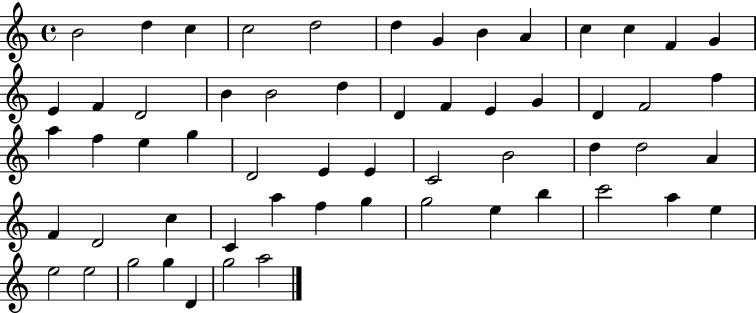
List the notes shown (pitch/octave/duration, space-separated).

B4/h D5/q C5/q C5/h D5/h D5/q G4/q B4/q A4/q C5/q C5/q F4/q G4/q E4/q F4/q D4/h B4/q B4/h D5/q D4/q F4/q E4/q G4/q D4/q F4/h F5/q A5/q F5/q E5/q G5/q D4/h E4/q E4/q C4/h B4/h D5/q D5/h A4/q F4/q D4/h C5/q C4/q A5/q F5/q G5/q G5/h E5/q B5/q C6/h A5/q E5/q E5/h E5/h G5/h G5/q D4/q G5/h A5/h